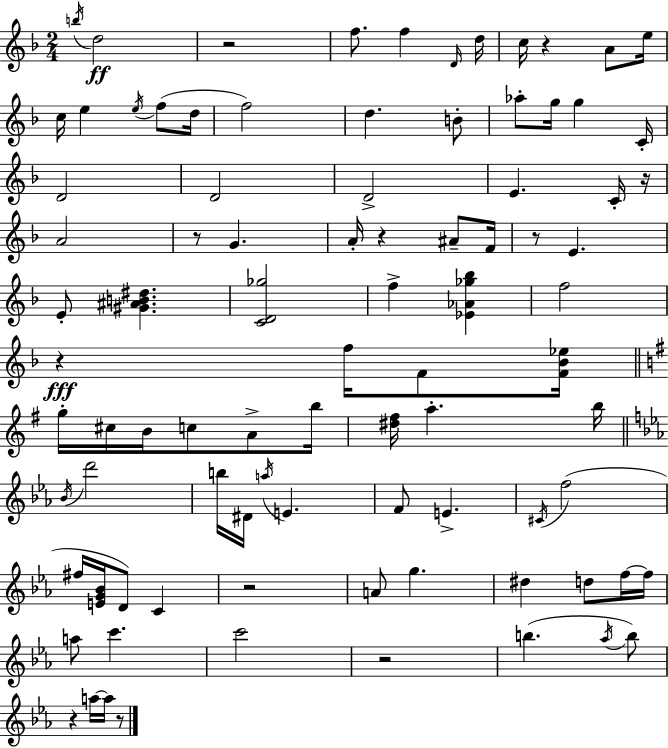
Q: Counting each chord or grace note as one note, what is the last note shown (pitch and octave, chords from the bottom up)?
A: A5